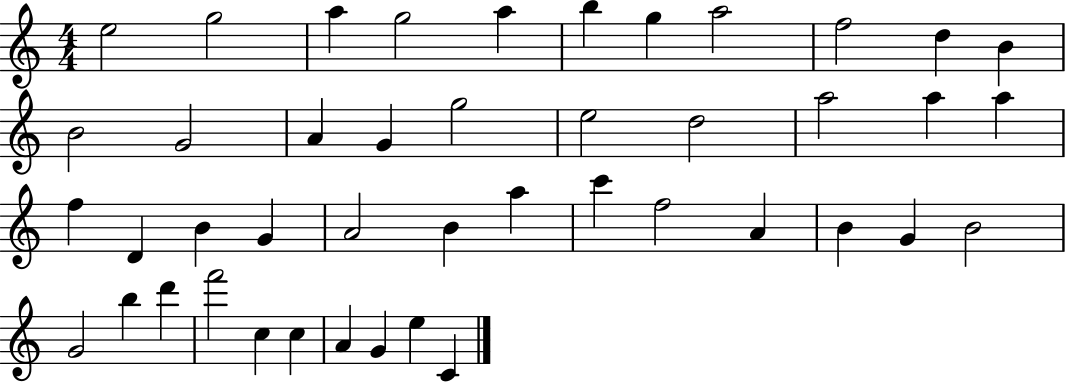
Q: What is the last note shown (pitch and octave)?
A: C4